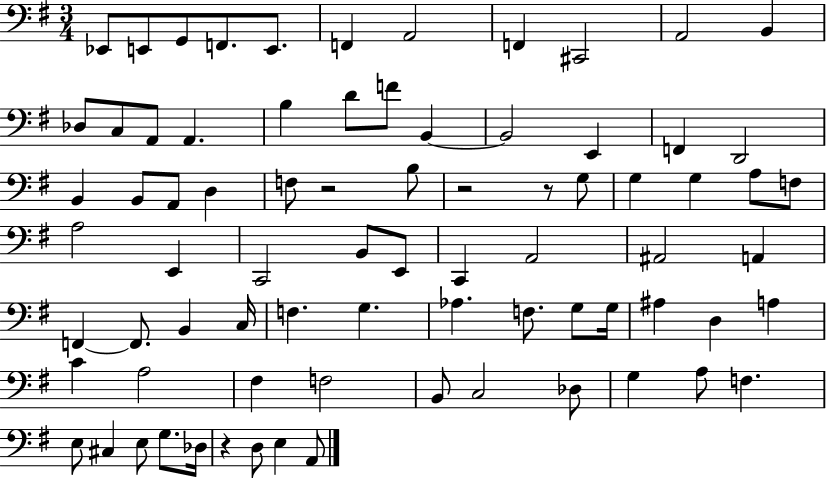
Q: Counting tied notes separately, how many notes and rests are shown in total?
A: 78